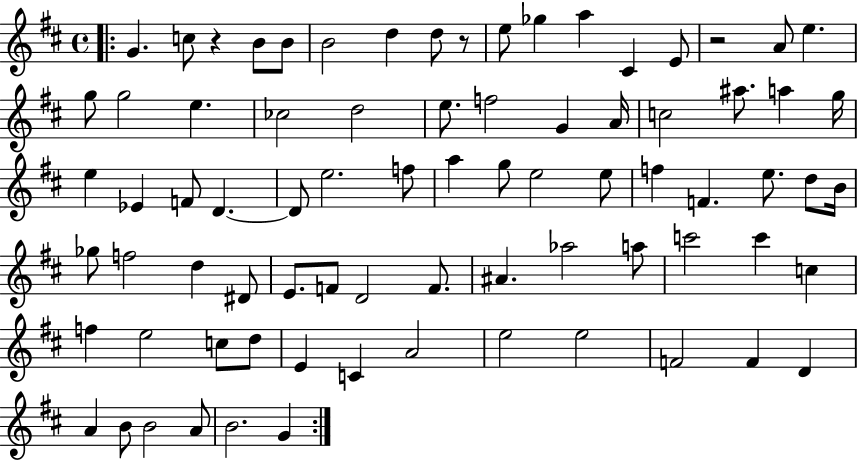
G4/q. C5/e R/q B4/e B4/e B4/h D5/q D5/e R/e E5/e Gb5/q A5/q C#4/q E4/e R/h A4/e E5/q. G5/e G5/h E5/q. Cb5/h D5/h E5/e. F5/h G4/q A4/s C5/h A#5/e. A5/q G5/s E5/q Eb4/q F4/e D4/q. D4/e E5/h. F5/e A5/q G5/e E5/h E5/e F5/q F4/q. E5/e. D5/e B4/s Gb5/e F5/h D5/q D#4/e E4/e. F4/e D4/h F4/e. A#4/q. Ab5/h A5/e C6/h C6/q C5/q F5/q E5/h C5/e D5/e E4/q C4/q A4/h E5/h E5/h F4/h F4/q D4/q A4/q B4/e B4/h A4/e B4/h. G4/q